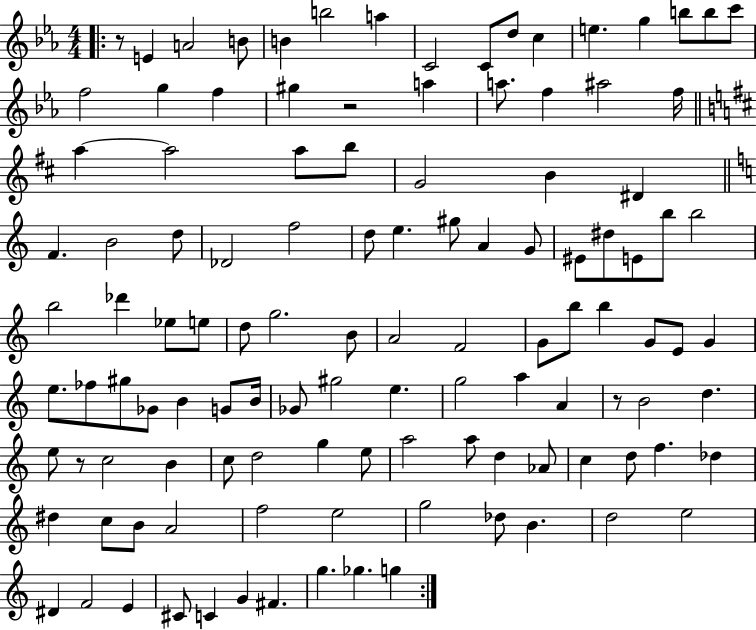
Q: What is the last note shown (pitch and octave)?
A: G5